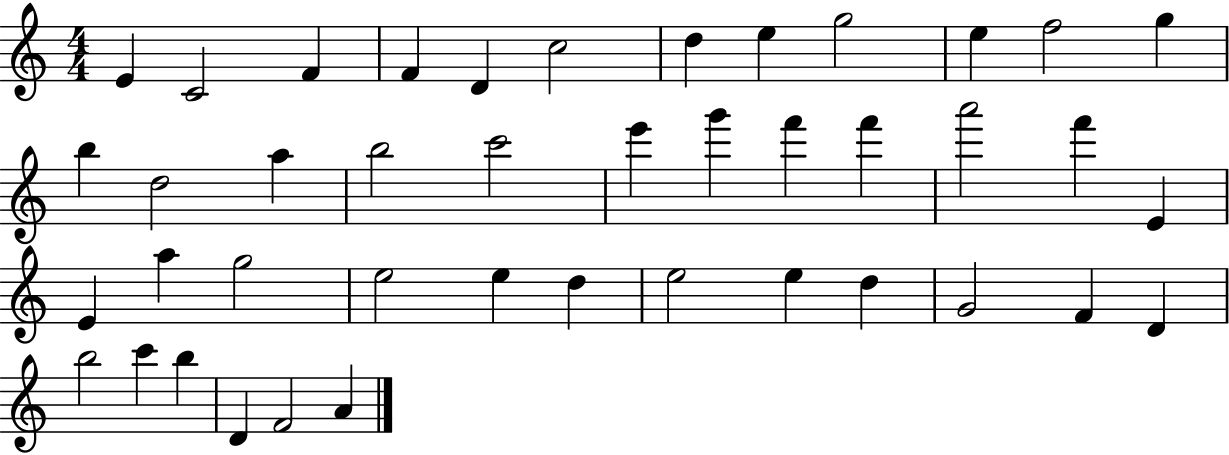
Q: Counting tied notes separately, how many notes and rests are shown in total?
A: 42